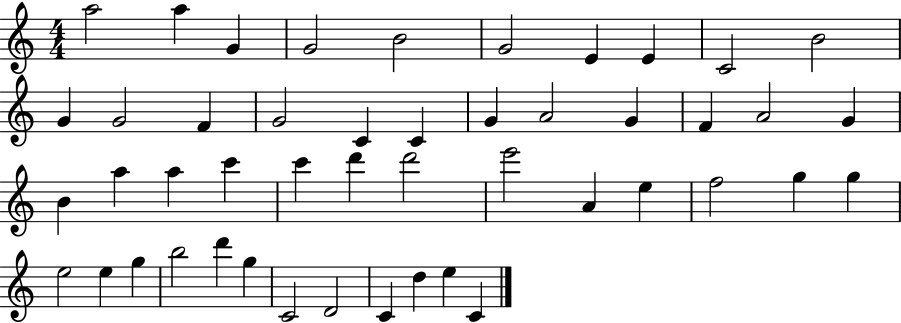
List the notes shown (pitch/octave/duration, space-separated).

A5/h A5/q G4/q G4/h B4/h G4/h E4/q E4/q C4/h B4/h G4/q G4/h F4/q G4/h C4/q C4/q G4/q A4/h G4/q F4/q A4/h G4/q B4/q A5/q A5/q C6/q C6/q D6/q D6/h E6/h A4/q E5/q F5/h G5/q G5/q E5/h E5/q G5/q B5/h D6/q G5/q C4/h D4/h C4/q D5/q E5/q C4/q